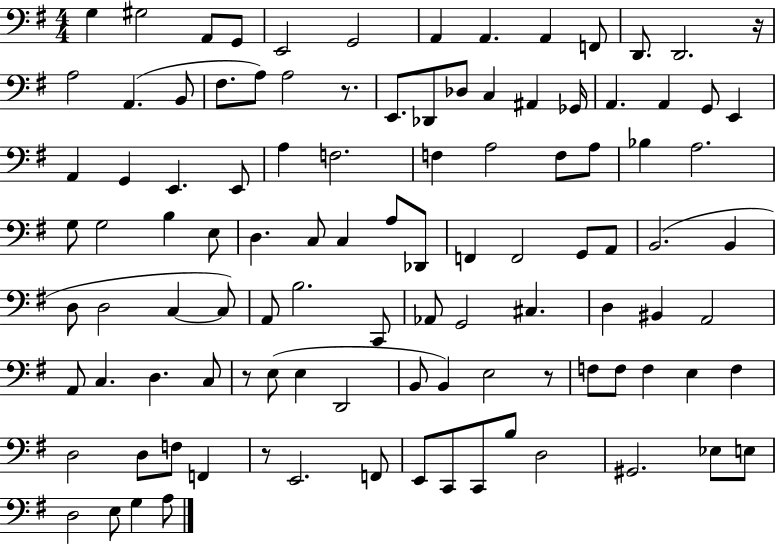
{
  \clef bass
  \numericTimeSignature
  \time 4/4
  \key g \major
  g4 gis2 a,8 g,8 | e,2 g,2 | a,4 a,4. a,4 f,8 | d,8. d,2. r16 | \break a2 a,4.( b,8 | fis8. a8) a2 r8. | e,8. des,8 des8 c4 ais,4 ges,16 | a,4. a,4 g,8 e,4 | \break a,4 g,4 e,4. e,8 | a4 f2. | f4 a2 f8 a8 | bes4 a2. | \break g8 g2 b4 e8 | d4. c8 c4 a8 des,8 | f,4 f,2 g,8 a,8 | b,2.( b,4 | \break d8 d2 c4~ c8) | a,8 b2. c,8 | aes,8 g,2 cis4. | d4 bis,4 a,2 | \break a,8 c4. d4. c8 | r8 e8( e4 d,2 | b,8 b,4) e2 r8 | f8 f8 f4 e4 f4 | \break d2 d8 f8 f,4 | r8 e,2. f,8 | e,8 c,8 c,8 b8 d2 | gis,2. ees8 e8 | \break d2 e8 g4 a8 | \bar "|."
}